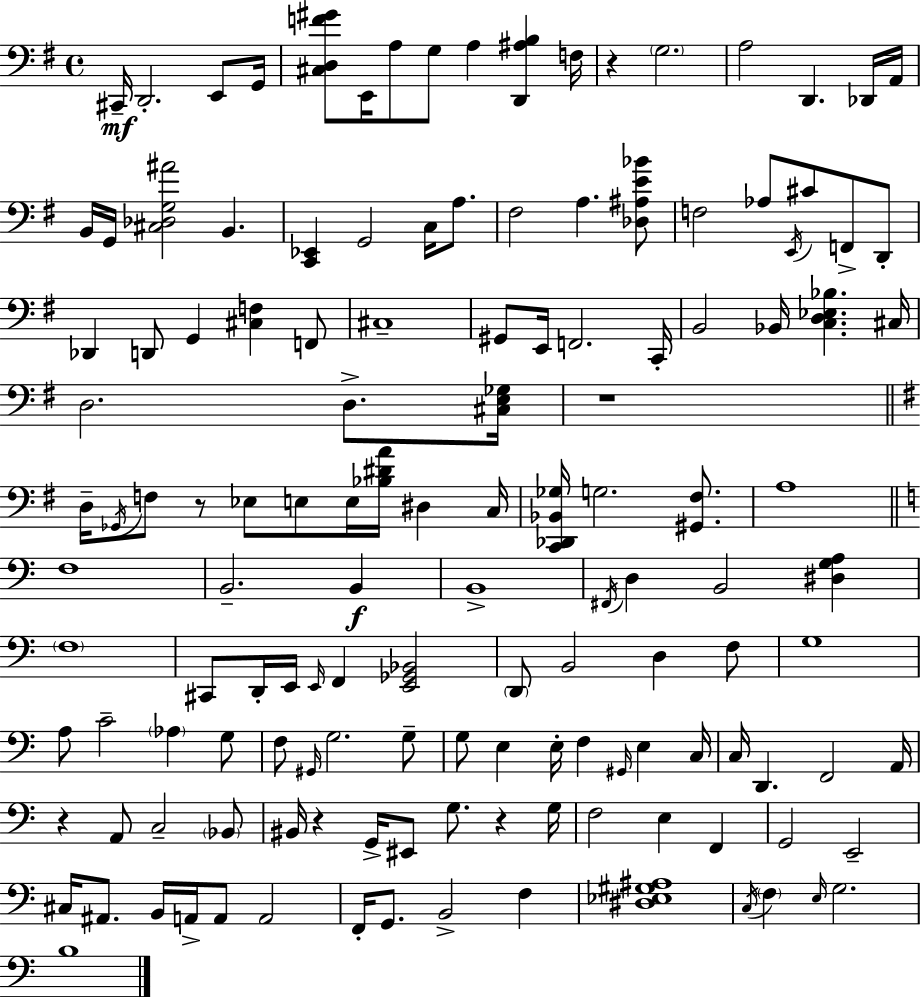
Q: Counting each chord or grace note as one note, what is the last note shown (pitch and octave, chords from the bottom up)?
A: B3